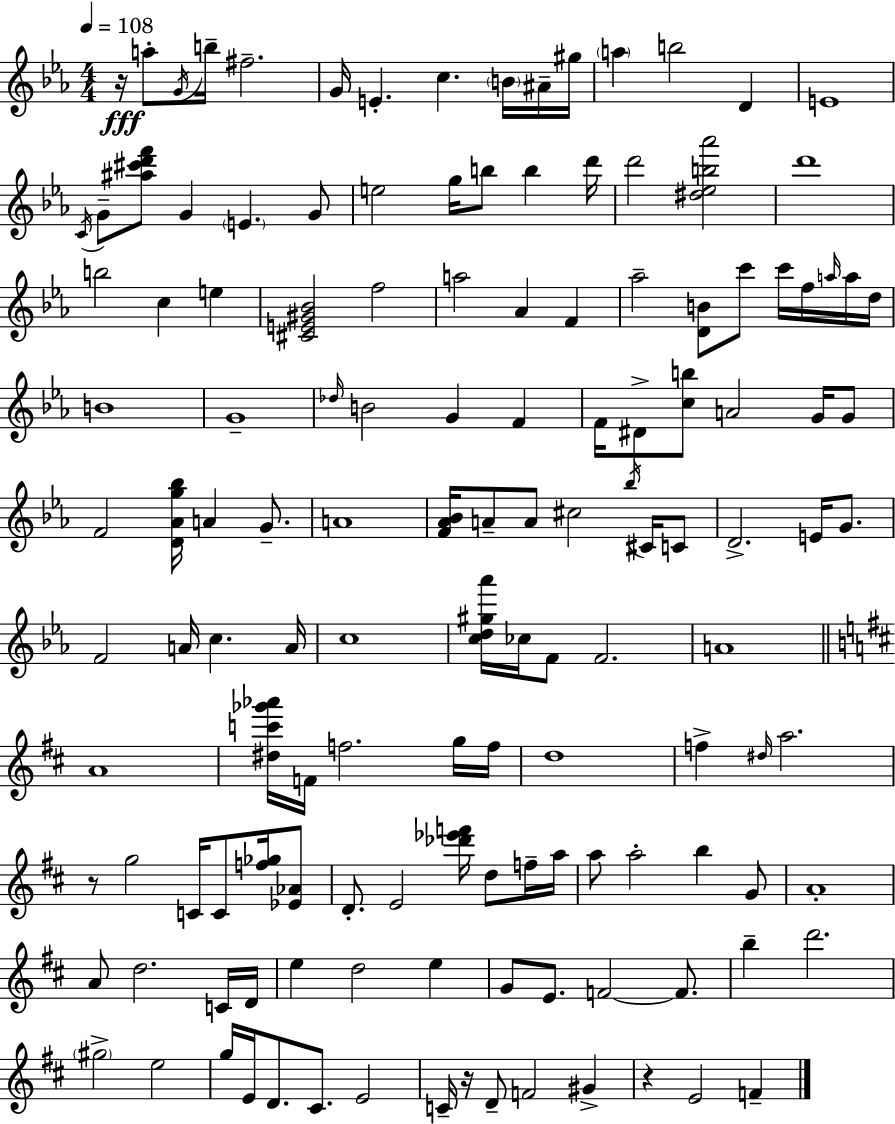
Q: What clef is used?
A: treble